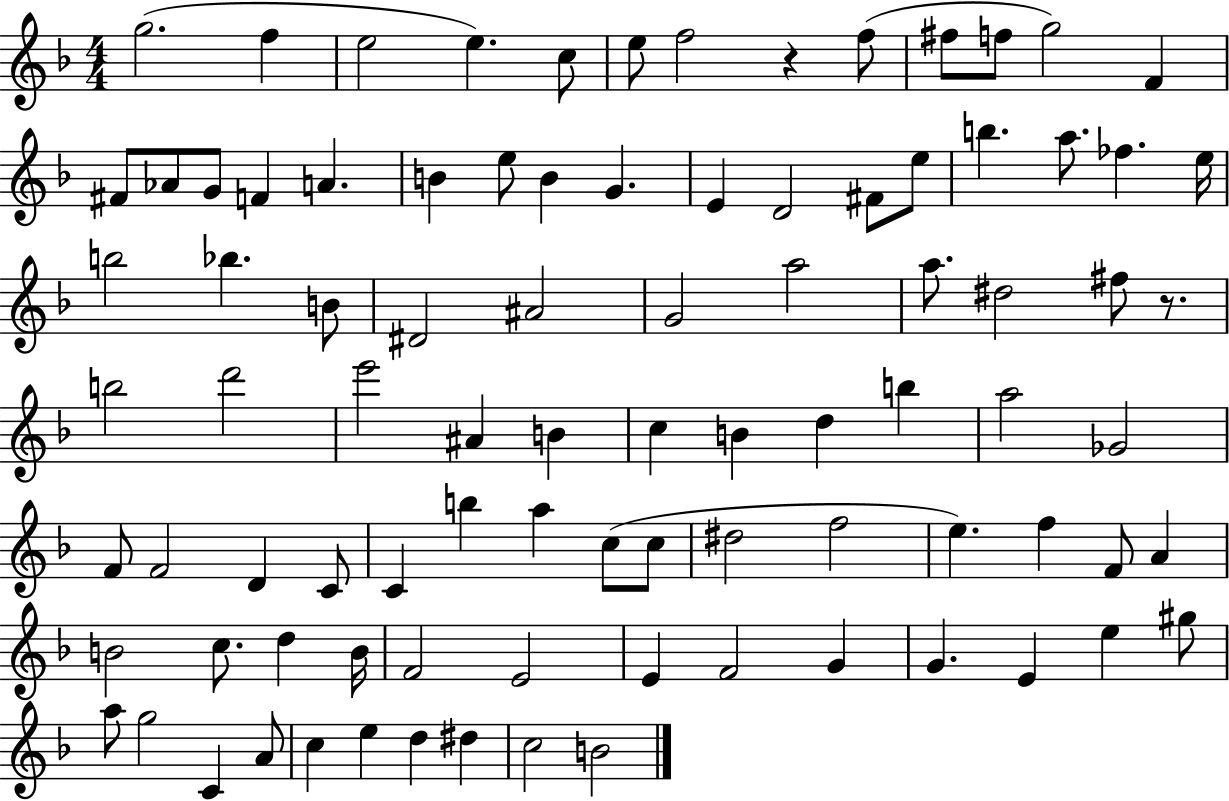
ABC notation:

X:1
T:
M:4/4
L:1/8
K:F
(g6 f2 | e4 e3) c | e f4 z2 (f | ^f =f g4) =F2 |
^F _A G =F2 =A3 | =B2 e =B2 G3 | E2 D4 ^F e | =b3 a3/2 _f3 e/2 |
=b4 _b3 =B | ^D4 ^A4 | G4 a4 | a3/2 ^d4 ^f z3/2 |
=b4 d'4 | e'4 ^A2 =B2 | c2 =B2 d2 =b2 | a4 _G4 |
F F4 D2 C | C2 =b2 a2 (c c | ^d4 f4 | e3) f2 F A2 |
=B4 c3/2 d2 =B/2 | F4 E4 | E2 F4 G2 | G3 E2 e2 ^g |
a g4 C2 A | c2 e2 d2 ^d2 | c4 =B4 |]